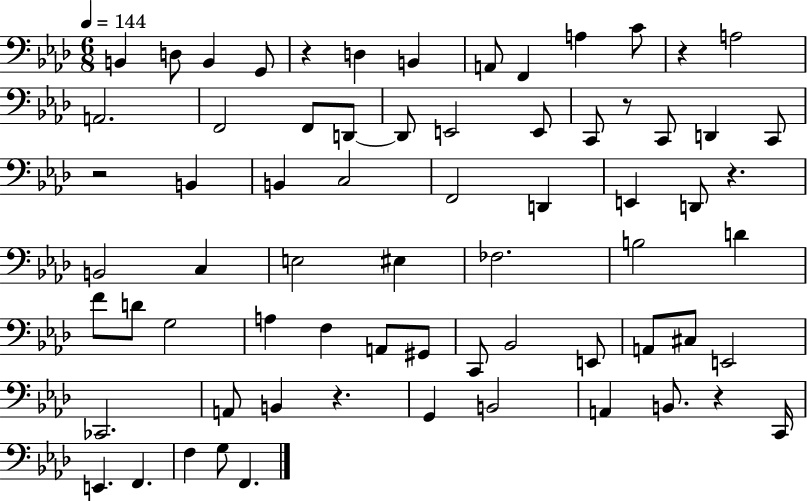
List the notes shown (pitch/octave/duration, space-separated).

B2/q D3/e B2/q G2/e R/q D3/q B2/q A2/e F2/q A3/q C4/e R/q A3/h A2/h. F2/h F2/e D2/e D2/e E2/h E2/e C2/e R/e C2/e D2/q C2/e R/h B2/q B2/q C3/h F2/h D2/q E2/q D2/e R/q. B2/h C3/q E3/h E#3/q Fb3/h. B3/h D4/q F4/e D4/e G3/h A3/q F3/q A2/e G#2/e C2/e Bb2/h E2/e A2/e C#3/e E2/h Cb2/h. A2/e B2/q R/q. G2/q B2/h A2/q B2/e. R/q C2/s E2/q. F2/q. F3/q G3/e F2/q.